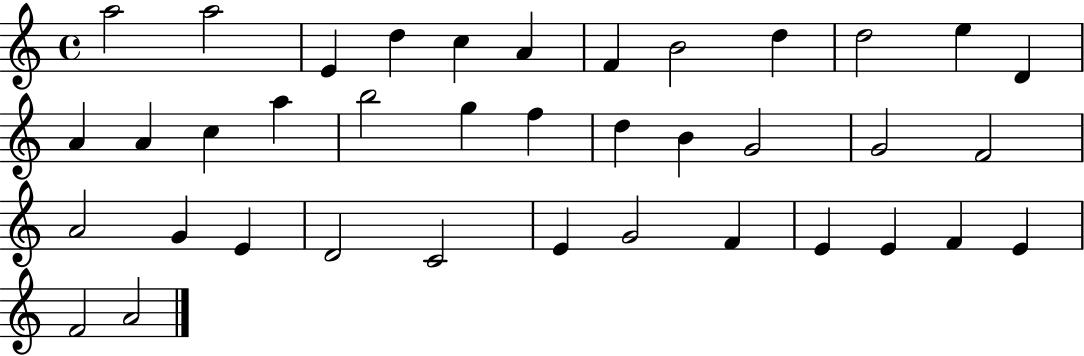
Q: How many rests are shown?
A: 0